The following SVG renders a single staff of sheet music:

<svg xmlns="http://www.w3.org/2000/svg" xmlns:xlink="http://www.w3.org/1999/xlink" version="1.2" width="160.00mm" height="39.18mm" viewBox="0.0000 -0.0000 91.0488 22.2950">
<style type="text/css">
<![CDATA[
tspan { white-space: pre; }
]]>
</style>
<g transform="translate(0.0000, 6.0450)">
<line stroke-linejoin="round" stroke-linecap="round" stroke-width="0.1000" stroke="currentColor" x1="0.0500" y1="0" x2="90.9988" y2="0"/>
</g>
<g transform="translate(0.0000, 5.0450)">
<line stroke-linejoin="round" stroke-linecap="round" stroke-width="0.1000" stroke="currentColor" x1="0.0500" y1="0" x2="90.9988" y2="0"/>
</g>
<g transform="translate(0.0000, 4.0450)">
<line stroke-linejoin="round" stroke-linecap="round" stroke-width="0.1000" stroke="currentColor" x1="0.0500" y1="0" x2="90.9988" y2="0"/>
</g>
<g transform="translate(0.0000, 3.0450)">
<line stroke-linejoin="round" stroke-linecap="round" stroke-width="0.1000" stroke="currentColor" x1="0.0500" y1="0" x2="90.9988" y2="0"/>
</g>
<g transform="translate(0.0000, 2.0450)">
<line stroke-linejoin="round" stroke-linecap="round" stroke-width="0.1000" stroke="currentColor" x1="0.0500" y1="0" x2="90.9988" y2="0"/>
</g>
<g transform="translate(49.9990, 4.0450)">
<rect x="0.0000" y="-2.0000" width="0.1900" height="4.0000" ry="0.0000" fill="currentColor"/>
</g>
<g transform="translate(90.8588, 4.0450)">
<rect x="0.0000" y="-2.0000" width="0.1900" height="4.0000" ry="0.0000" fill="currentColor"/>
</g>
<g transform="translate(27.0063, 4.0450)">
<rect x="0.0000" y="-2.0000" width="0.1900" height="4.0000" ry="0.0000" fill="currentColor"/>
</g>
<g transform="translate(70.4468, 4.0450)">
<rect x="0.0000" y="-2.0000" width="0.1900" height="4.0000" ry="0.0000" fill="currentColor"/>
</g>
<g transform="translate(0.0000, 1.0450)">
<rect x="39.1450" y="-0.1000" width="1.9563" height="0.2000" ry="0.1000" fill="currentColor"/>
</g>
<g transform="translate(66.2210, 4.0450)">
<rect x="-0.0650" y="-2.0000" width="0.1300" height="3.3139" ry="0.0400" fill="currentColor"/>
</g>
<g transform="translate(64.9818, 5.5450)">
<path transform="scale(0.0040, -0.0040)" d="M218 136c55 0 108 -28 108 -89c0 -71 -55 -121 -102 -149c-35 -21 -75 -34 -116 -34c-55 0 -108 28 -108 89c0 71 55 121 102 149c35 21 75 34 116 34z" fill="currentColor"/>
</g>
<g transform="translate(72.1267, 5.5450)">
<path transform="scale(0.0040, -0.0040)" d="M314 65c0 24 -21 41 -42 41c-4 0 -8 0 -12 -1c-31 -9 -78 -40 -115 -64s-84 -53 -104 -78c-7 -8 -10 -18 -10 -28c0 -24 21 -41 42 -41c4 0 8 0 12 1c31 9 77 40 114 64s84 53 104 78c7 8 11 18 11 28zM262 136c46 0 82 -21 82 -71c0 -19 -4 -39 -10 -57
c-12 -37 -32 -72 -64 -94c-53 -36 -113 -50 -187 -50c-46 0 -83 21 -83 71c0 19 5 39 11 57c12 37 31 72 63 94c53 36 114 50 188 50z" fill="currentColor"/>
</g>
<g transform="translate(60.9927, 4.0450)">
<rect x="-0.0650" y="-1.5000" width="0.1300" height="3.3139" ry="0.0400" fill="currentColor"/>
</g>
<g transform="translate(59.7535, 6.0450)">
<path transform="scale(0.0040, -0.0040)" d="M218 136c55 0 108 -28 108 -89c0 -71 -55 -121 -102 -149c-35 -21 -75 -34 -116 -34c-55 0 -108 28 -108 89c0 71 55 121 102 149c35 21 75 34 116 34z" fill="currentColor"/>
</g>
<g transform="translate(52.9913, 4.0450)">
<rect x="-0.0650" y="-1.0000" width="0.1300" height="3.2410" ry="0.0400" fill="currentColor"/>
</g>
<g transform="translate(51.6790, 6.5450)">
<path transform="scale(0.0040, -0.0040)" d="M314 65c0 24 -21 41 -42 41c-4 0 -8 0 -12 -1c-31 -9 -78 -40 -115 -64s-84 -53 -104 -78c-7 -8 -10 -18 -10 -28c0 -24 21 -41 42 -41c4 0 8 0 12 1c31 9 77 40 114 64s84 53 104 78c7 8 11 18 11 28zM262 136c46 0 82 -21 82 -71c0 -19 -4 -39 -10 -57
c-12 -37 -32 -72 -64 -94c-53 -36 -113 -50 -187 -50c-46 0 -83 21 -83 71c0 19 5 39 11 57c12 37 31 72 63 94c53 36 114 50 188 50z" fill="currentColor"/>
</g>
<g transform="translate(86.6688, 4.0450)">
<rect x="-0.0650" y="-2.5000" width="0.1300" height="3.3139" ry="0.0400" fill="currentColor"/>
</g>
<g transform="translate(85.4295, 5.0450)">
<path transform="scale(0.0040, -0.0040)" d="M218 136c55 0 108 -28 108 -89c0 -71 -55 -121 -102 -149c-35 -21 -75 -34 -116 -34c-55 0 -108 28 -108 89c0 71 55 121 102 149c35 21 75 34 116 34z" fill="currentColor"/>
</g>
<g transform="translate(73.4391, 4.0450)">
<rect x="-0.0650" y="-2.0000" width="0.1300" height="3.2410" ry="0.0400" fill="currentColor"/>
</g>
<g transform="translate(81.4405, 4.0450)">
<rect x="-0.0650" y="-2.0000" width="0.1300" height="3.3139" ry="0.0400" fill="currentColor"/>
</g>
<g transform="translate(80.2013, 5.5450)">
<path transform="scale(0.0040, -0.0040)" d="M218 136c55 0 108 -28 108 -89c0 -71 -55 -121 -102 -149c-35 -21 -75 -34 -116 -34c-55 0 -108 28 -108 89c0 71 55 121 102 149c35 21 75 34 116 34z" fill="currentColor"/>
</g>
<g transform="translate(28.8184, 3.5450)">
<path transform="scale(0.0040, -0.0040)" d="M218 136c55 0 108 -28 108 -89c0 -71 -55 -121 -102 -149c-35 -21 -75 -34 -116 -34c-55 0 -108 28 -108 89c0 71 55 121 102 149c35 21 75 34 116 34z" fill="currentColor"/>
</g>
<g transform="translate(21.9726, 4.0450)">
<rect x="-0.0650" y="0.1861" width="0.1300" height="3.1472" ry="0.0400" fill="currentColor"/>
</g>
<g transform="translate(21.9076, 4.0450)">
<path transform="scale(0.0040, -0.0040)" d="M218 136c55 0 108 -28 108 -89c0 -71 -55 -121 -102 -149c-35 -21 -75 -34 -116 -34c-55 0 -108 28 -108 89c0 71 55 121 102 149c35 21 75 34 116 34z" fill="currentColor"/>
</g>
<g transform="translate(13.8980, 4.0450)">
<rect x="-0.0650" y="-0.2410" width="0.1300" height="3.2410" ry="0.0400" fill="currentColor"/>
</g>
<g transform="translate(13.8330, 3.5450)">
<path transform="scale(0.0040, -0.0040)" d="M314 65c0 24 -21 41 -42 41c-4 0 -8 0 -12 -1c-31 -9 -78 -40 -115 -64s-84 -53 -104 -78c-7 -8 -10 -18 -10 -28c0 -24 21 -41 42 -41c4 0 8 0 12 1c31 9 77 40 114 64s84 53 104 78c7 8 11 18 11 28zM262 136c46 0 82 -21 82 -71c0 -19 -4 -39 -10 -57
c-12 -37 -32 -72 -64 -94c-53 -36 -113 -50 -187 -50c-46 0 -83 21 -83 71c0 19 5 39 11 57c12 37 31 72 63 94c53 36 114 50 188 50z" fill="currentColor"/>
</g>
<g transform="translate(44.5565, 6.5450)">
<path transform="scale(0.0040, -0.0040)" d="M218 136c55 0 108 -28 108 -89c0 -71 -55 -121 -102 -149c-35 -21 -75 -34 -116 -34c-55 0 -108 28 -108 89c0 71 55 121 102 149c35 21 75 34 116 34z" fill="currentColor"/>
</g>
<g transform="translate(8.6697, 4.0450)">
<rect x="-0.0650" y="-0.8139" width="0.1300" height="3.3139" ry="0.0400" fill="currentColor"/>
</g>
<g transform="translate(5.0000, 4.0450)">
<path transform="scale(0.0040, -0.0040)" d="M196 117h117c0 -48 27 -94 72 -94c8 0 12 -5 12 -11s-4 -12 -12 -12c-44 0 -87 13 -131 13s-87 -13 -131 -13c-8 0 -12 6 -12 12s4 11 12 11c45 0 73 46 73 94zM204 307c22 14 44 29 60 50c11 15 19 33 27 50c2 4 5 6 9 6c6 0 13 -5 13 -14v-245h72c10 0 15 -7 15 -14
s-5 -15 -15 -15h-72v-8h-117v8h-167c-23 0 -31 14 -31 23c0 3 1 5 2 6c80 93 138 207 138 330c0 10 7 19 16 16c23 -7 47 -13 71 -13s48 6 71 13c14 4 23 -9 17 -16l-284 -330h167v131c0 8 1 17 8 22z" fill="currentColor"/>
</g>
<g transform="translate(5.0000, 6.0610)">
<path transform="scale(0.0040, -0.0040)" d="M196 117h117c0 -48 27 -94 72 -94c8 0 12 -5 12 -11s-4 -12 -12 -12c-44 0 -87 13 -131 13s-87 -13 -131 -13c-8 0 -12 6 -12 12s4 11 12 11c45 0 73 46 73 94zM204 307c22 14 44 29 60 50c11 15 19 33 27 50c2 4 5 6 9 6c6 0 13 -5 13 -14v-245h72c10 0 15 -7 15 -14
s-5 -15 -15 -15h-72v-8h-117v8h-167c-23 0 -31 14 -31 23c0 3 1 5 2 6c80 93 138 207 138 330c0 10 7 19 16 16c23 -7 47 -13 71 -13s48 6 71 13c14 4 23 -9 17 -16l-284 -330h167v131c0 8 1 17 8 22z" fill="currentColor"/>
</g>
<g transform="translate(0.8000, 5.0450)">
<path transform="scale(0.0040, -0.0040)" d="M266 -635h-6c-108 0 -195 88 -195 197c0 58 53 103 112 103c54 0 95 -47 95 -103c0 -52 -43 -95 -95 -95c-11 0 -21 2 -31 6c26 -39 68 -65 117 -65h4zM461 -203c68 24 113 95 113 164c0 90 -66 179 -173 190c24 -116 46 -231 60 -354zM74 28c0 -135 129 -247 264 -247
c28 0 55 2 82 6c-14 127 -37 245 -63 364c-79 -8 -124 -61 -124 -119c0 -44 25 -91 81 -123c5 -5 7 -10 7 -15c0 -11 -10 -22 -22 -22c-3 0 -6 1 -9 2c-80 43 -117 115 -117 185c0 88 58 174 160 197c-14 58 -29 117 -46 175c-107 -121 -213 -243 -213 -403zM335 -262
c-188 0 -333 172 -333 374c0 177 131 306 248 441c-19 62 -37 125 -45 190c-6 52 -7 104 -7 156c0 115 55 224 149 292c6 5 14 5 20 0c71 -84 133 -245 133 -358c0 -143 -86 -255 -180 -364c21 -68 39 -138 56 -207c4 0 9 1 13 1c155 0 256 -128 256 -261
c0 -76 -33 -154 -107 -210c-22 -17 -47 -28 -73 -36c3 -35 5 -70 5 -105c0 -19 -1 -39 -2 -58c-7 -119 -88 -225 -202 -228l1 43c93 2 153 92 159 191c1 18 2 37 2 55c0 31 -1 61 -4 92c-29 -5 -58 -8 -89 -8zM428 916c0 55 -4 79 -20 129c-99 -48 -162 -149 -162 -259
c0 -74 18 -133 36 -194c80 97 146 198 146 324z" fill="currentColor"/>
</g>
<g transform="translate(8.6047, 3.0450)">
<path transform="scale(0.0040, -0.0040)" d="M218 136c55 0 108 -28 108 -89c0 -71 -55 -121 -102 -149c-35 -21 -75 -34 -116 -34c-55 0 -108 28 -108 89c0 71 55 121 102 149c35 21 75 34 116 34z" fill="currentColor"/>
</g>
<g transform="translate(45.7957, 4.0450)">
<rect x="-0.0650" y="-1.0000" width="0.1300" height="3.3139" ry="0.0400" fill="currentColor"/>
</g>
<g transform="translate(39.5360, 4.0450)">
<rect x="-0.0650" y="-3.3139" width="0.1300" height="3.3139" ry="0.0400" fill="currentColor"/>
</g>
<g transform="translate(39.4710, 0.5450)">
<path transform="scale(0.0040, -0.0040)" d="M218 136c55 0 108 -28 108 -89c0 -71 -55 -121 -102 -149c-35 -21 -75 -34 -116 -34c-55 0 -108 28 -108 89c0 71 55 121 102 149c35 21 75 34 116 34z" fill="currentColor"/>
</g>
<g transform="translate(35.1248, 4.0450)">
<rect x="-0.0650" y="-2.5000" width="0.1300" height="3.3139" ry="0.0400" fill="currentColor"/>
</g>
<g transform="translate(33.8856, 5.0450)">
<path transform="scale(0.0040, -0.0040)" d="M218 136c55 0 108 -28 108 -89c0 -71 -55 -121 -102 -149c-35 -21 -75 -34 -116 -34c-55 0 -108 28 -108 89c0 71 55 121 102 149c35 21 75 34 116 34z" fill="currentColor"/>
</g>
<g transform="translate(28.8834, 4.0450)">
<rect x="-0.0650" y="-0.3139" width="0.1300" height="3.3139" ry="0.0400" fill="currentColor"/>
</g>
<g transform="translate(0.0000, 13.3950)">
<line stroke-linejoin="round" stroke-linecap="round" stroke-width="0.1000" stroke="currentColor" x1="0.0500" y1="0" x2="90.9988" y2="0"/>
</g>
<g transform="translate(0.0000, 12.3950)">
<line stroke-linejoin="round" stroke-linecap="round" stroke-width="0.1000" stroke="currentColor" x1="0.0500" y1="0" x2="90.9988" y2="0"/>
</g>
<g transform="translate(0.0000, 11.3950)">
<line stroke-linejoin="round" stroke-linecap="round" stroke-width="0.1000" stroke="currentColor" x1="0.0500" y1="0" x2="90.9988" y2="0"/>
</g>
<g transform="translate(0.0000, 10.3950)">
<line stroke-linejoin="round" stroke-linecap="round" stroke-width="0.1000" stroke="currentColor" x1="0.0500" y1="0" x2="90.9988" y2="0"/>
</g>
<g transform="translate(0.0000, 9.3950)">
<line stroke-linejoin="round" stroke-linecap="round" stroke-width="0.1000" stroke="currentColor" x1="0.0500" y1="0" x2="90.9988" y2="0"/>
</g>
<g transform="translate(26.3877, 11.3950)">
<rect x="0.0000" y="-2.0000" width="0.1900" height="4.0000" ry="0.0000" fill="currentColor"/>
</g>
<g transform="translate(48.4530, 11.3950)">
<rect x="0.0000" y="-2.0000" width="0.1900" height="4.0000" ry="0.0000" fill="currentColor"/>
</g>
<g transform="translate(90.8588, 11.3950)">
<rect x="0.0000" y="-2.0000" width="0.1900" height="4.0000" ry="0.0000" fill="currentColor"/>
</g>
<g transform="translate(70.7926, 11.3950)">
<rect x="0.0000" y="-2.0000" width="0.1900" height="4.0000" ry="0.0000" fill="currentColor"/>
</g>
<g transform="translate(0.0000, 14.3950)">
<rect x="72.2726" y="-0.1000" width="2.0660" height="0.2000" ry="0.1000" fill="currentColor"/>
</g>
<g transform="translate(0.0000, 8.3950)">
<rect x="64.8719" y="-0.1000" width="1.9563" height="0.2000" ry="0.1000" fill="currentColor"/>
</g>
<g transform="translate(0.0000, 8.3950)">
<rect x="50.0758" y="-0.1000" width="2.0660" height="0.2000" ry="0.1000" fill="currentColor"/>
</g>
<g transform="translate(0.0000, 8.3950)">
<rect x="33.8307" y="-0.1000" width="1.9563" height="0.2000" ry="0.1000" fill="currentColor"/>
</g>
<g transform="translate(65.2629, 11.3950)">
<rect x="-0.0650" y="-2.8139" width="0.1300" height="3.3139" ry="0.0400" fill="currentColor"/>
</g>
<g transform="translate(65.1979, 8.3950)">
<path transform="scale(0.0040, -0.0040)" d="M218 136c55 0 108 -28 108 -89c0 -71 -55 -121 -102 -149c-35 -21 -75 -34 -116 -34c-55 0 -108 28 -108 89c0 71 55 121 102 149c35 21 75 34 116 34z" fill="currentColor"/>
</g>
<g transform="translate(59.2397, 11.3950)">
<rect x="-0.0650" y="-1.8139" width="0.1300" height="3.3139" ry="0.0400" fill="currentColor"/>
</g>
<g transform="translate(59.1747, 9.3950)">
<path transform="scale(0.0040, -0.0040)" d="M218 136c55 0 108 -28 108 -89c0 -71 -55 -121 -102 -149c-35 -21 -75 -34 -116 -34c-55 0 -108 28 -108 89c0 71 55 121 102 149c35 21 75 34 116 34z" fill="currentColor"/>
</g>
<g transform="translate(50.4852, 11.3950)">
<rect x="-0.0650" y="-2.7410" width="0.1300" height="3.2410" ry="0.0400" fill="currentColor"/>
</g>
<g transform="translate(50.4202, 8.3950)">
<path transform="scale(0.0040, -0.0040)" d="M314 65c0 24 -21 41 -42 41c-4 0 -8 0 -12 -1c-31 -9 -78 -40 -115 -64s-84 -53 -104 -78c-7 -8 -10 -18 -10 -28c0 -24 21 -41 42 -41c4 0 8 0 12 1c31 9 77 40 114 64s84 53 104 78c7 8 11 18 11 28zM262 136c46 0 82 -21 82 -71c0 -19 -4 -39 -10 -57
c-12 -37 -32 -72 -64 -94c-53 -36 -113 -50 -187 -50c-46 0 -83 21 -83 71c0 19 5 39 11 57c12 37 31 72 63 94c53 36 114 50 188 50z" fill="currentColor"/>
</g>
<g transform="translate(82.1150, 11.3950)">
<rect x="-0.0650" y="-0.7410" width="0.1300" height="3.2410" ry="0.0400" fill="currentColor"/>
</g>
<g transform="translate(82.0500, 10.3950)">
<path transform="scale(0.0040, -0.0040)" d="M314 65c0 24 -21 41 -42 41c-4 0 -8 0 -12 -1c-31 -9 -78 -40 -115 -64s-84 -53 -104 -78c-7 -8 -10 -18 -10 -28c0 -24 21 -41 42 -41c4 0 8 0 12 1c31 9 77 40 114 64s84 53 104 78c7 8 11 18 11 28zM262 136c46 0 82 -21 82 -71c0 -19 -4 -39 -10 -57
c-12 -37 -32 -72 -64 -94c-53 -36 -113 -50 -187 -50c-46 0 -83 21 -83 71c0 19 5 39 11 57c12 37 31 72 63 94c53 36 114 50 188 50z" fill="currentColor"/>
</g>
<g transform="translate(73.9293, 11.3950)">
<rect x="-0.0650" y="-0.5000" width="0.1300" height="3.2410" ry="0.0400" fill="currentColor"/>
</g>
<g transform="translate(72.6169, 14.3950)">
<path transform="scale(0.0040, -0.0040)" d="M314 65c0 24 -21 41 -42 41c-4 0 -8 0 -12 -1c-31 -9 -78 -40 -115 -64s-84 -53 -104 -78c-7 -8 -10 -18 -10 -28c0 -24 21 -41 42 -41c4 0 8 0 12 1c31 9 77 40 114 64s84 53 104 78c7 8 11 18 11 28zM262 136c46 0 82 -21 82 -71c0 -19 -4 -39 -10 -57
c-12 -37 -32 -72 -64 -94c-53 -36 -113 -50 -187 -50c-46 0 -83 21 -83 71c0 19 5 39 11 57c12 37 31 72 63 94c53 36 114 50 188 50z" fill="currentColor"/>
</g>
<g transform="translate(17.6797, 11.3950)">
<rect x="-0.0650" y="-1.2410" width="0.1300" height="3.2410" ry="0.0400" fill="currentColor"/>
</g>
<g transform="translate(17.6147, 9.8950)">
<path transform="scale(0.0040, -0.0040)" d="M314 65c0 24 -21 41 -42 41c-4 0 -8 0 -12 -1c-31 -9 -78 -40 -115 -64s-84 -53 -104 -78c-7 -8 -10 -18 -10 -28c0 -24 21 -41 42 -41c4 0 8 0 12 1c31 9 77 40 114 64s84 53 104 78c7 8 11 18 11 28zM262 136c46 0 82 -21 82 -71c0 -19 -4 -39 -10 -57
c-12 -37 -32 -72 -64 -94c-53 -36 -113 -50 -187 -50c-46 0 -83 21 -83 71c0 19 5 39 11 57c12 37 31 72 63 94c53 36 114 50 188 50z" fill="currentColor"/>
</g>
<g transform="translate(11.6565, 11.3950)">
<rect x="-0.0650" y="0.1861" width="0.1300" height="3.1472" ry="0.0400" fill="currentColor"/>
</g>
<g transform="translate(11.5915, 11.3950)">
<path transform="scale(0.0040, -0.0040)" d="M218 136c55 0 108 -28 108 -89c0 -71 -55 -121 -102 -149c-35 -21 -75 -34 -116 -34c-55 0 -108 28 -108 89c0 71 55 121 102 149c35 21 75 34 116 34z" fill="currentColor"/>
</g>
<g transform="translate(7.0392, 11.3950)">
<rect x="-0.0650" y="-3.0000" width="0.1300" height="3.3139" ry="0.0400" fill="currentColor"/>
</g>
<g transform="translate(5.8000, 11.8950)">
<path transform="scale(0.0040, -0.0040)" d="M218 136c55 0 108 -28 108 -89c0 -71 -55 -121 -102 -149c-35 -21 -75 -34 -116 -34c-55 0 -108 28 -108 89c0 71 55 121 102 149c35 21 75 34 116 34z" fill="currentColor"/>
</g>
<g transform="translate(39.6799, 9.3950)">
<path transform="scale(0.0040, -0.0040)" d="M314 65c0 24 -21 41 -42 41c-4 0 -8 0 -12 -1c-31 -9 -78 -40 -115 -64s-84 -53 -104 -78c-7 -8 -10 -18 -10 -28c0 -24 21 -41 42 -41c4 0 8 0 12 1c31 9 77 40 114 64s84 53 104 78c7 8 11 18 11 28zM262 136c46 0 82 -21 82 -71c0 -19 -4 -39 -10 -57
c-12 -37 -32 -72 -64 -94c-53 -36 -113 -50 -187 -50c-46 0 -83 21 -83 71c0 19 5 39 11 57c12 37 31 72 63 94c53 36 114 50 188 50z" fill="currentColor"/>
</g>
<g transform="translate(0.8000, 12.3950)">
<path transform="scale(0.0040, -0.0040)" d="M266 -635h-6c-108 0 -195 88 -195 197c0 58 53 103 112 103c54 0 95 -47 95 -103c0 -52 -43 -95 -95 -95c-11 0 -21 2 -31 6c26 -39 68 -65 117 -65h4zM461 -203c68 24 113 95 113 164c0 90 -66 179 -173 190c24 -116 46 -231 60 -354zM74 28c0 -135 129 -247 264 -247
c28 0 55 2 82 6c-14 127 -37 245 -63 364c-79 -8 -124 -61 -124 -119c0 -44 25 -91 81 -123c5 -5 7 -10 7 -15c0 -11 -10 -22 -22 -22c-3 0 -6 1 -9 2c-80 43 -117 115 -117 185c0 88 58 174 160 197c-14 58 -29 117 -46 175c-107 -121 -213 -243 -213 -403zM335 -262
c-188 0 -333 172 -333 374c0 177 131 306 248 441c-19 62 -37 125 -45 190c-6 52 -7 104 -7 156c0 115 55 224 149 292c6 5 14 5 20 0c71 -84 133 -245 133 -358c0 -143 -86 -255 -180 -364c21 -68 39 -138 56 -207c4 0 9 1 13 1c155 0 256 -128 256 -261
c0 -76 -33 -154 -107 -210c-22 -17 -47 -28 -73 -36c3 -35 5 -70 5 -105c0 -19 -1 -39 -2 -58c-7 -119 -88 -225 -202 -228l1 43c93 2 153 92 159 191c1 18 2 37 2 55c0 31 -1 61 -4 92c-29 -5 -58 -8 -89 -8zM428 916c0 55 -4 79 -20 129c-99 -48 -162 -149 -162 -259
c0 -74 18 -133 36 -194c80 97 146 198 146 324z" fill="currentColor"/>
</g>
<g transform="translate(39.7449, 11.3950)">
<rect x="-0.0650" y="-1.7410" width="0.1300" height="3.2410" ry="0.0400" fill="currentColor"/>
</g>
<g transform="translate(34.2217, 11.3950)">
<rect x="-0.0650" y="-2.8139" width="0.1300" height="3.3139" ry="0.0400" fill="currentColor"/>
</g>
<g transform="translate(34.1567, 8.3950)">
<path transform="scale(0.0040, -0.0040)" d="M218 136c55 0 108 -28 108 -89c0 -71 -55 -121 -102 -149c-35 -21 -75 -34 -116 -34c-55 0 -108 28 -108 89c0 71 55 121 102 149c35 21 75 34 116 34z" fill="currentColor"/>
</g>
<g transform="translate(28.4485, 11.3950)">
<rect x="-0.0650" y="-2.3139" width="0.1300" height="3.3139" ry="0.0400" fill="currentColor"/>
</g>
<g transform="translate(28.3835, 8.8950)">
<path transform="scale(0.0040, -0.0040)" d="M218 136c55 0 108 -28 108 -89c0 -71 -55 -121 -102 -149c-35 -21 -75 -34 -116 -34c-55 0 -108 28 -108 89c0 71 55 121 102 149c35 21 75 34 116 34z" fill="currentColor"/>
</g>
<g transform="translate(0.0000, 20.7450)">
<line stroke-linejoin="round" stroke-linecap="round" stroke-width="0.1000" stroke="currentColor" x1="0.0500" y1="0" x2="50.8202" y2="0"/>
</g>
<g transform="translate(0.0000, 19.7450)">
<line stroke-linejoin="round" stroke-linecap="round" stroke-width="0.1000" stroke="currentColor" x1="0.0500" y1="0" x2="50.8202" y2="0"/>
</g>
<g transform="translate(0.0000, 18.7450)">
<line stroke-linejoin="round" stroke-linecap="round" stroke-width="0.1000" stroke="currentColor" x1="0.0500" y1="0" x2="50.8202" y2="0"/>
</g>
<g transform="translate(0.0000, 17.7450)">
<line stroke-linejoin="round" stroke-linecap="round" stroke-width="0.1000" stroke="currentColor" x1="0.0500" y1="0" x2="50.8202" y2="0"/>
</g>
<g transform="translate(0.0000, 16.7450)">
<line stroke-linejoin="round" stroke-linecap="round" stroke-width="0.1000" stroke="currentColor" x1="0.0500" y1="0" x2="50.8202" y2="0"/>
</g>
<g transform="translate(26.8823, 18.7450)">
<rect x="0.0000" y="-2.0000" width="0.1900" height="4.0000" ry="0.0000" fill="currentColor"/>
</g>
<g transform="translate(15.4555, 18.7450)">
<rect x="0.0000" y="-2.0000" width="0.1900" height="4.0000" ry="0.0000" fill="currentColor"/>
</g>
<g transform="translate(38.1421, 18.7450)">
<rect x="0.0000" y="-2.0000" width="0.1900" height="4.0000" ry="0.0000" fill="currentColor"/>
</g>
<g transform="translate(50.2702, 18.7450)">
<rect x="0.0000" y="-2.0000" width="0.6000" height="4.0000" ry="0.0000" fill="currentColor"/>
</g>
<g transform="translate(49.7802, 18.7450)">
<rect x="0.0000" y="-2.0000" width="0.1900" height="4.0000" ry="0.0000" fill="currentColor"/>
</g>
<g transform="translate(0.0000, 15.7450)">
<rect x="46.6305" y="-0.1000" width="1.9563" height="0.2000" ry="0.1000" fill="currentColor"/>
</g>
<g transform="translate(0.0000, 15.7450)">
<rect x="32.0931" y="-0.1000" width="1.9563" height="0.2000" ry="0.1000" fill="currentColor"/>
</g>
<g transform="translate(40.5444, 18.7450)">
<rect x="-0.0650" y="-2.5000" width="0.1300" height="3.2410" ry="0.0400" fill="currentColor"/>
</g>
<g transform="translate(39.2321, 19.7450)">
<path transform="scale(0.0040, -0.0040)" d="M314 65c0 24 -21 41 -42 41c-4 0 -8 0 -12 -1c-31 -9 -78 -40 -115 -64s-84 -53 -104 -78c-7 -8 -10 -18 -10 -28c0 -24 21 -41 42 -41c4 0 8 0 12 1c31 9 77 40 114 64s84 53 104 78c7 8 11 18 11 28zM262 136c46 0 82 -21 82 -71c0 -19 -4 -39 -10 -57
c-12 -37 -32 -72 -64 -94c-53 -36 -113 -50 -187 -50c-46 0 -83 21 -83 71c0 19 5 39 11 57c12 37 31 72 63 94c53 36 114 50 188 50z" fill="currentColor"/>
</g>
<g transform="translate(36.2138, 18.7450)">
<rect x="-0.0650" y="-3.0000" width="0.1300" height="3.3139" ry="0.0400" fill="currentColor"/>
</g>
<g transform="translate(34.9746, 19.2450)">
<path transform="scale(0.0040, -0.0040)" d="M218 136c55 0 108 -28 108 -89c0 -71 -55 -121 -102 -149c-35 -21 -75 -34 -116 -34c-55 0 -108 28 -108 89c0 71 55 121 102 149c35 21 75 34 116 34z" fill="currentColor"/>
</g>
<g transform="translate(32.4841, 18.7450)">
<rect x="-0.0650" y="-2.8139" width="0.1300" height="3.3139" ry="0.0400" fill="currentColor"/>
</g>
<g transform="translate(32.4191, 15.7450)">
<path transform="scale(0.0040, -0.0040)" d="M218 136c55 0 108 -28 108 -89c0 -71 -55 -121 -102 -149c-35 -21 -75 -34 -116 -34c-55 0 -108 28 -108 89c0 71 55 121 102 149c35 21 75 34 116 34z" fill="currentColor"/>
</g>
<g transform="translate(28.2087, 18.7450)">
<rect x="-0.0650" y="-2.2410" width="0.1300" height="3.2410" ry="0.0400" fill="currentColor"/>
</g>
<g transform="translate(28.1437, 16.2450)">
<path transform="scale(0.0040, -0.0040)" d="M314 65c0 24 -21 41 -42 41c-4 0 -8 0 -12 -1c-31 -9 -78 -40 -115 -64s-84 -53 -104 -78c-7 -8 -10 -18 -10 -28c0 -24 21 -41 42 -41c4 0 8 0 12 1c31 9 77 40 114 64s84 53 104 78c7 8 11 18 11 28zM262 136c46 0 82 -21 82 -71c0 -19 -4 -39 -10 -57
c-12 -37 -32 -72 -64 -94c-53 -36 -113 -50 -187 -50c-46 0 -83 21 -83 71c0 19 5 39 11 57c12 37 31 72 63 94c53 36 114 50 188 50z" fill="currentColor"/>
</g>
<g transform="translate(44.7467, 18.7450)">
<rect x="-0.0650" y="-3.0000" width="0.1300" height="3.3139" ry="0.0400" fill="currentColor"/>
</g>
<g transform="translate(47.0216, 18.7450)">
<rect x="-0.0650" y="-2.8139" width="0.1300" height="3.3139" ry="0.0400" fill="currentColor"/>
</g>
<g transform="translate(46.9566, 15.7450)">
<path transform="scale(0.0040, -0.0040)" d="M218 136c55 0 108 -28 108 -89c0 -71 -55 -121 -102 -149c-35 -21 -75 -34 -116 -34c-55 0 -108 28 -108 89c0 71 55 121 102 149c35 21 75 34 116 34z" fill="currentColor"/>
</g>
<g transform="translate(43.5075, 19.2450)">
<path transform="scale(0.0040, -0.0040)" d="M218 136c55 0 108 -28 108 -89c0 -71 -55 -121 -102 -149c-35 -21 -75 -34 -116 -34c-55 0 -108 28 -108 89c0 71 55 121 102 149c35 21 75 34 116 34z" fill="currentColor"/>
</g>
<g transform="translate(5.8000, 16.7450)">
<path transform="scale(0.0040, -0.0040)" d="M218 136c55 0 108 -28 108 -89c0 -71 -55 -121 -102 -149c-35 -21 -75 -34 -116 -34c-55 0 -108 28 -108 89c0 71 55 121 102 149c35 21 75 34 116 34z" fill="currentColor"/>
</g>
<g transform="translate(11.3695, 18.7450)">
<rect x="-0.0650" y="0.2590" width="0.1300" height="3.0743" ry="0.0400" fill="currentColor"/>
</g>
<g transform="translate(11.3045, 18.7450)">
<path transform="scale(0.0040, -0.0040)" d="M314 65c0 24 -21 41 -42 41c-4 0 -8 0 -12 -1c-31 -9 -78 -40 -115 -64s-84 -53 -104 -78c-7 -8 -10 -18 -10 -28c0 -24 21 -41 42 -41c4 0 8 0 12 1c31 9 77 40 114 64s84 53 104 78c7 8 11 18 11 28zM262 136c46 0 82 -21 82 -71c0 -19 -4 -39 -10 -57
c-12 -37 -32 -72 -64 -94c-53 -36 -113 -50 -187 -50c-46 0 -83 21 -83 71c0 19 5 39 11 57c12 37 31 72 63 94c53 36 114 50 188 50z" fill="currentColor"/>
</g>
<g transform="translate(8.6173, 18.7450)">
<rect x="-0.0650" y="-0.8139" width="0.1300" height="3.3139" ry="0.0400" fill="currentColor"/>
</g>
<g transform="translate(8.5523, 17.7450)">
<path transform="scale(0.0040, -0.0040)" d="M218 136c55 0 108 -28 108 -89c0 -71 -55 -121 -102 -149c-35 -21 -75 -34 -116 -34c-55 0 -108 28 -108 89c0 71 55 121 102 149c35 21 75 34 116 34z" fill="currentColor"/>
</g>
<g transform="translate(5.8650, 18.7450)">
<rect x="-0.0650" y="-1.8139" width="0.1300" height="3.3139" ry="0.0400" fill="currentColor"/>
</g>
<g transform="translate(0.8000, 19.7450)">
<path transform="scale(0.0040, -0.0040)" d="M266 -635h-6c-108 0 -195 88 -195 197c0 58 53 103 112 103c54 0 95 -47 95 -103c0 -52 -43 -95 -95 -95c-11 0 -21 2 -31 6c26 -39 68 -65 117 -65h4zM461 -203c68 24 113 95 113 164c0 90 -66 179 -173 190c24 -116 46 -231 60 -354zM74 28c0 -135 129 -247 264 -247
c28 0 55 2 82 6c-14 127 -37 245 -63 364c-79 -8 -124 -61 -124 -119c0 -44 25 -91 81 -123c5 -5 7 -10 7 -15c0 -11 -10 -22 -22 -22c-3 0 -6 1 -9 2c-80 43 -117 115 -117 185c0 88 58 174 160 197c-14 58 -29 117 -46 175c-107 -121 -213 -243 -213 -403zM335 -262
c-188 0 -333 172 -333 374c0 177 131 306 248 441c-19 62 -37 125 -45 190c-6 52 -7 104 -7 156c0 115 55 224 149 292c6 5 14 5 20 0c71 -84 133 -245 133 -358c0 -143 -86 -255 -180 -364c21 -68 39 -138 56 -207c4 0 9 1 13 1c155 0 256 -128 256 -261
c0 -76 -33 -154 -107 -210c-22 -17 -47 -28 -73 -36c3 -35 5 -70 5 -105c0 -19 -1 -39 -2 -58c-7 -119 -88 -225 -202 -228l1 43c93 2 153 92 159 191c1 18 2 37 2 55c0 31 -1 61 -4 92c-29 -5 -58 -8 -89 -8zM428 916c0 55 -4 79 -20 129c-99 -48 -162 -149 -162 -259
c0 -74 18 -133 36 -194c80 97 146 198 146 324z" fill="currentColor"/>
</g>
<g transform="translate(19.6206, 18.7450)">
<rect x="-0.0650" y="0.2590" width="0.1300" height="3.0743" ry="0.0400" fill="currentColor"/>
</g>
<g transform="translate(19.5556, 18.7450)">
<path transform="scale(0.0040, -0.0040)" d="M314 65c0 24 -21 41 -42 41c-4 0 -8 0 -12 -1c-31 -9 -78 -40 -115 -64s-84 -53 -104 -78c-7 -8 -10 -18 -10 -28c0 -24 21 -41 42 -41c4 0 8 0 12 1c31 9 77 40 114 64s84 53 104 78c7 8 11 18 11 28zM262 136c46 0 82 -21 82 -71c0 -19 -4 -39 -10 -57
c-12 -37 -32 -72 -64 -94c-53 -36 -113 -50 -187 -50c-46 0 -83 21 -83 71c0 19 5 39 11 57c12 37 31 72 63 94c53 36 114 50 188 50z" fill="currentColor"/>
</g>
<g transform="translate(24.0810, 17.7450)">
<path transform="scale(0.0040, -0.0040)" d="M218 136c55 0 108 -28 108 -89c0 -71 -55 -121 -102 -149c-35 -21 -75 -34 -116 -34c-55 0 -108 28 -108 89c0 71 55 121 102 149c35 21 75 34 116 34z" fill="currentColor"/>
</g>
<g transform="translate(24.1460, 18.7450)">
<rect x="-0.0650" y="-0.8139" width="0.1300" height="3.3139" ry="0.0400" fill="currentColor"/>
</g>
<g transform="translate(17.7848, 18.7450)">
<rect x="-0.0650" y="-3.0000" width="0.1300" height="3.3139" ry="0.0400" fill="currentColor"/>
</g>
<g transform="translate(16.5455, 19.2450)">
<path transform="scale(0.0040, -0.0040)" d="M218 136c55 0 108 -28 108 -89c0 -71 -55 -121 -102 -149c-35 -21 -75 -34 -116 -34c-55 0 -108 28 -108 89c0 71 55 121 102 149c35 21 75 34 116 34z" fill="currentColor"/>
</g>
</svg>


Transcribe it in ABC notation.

X:1
T:
M:4/4
L:1/8
K:C
d2 c4 B2 | c2 G2 b2 D2 | D4 E2 F2 | F4 F2 G2 |
A2 B2 e4 | g2 a2 f4 | a4 f2 a2 | C4 d4 |
f2 d2 B4 | A2 B4 d2 | g4 a2 A2 | G4 A2 a2 |]